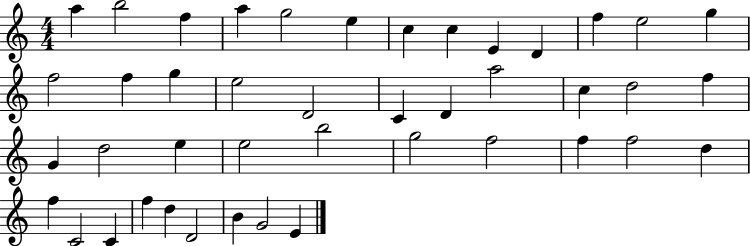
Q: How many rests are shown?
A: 0